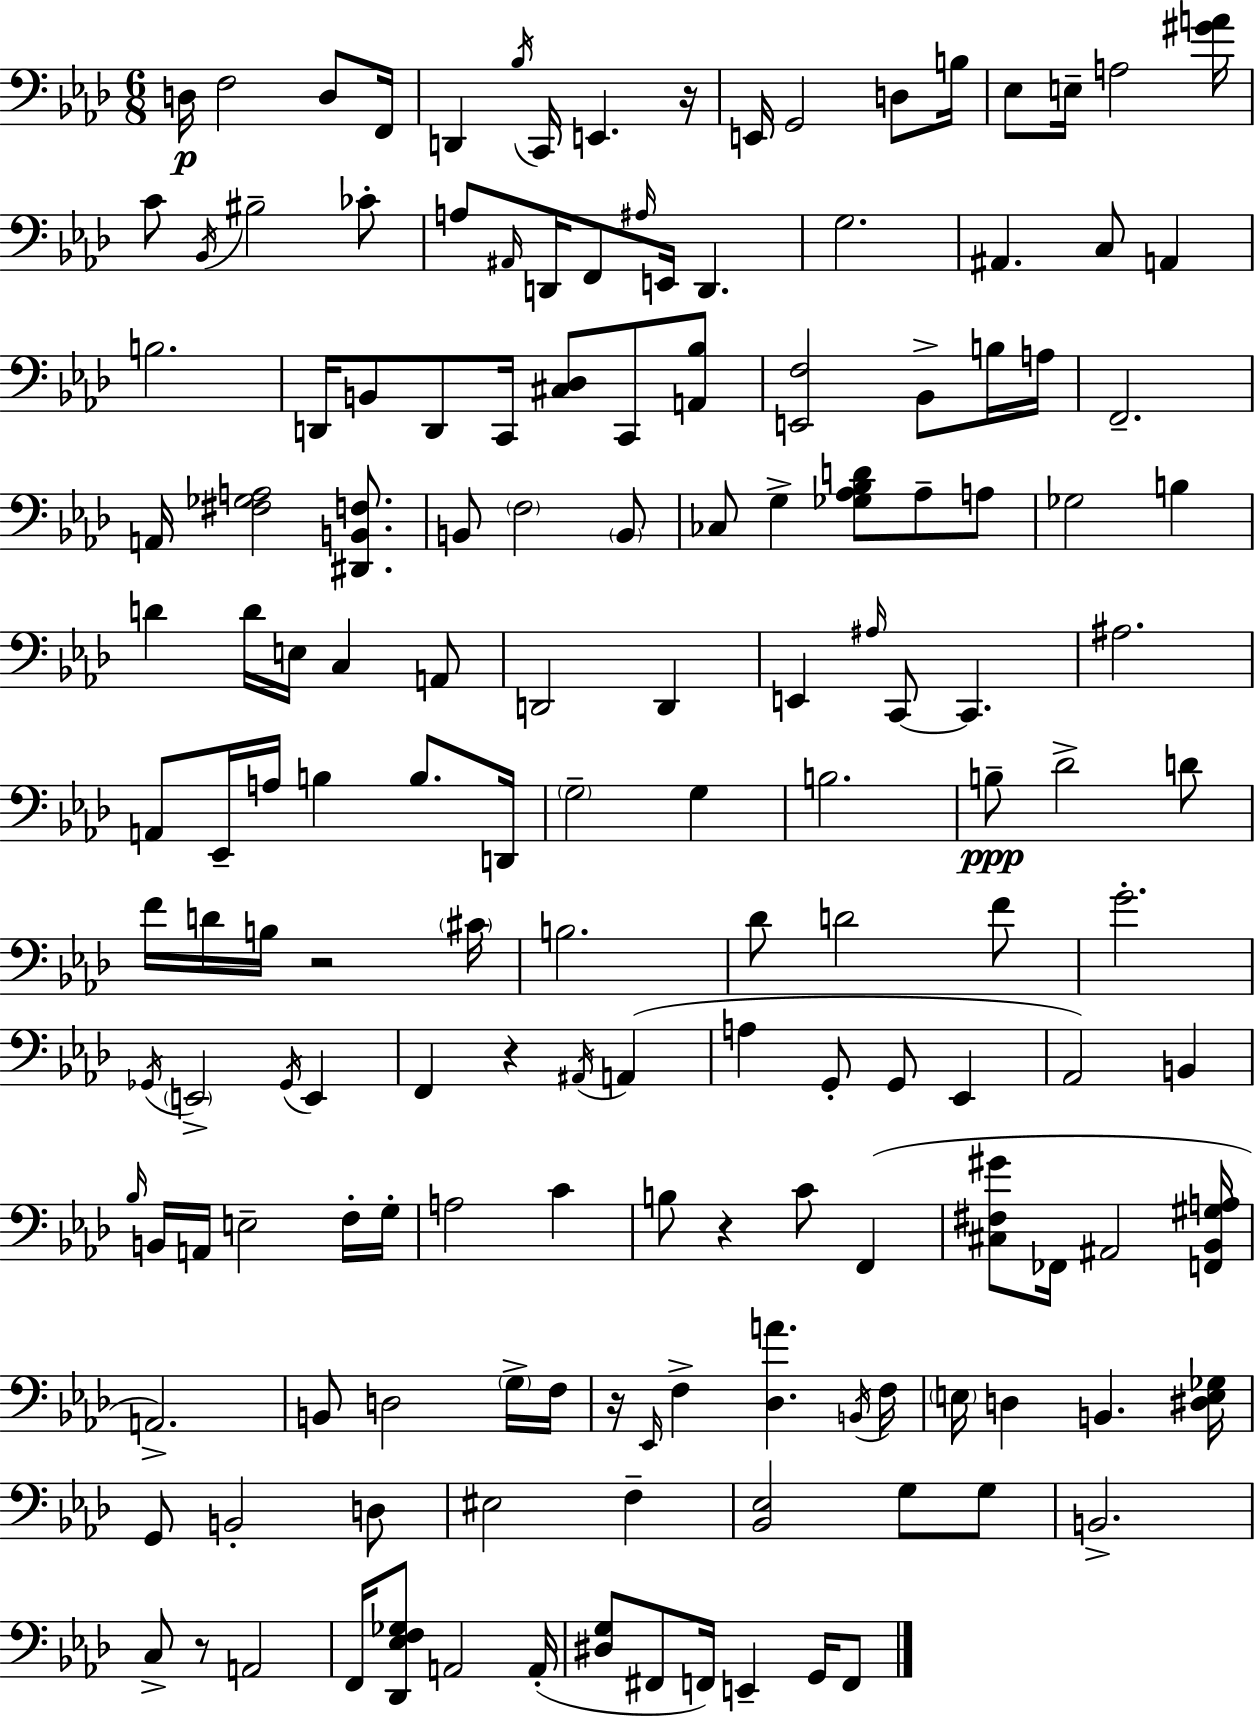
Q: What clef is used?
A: bass